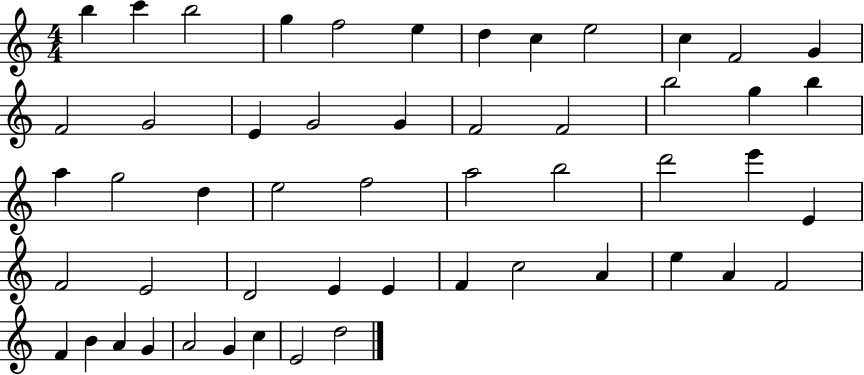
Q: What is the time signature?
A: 4/4